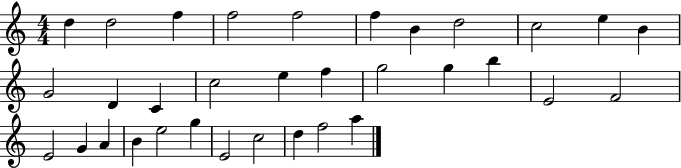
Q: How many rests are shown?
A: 0